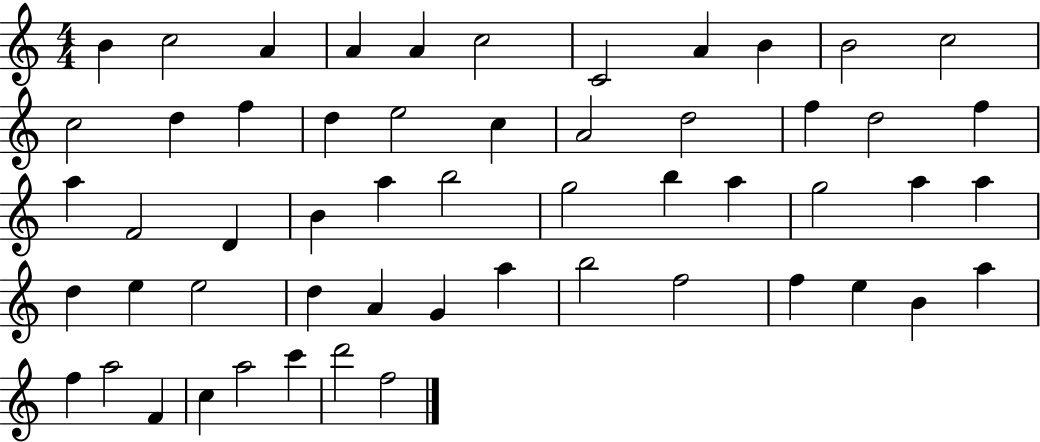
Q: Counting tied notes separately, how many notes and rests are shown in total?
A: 55